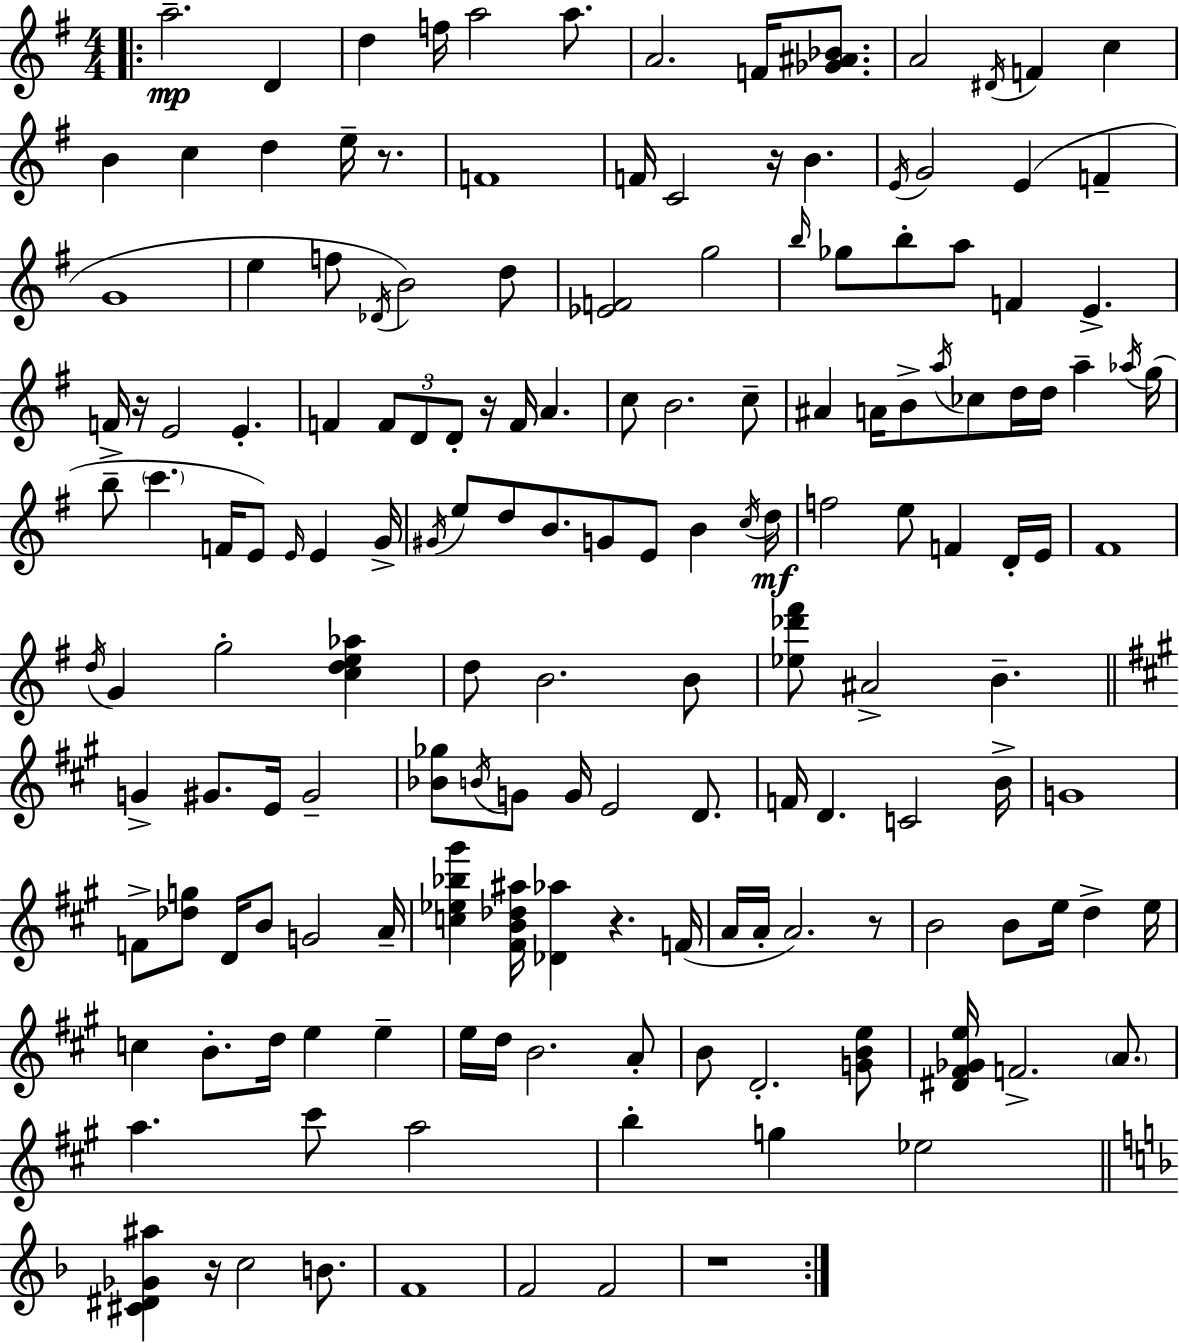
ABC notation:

X:1
T:
M:4/4
L:1/8
K:G
|: !mp!!tenuto!a6 D2 | d2 =f/2 a4 a3/2 | A6 =F/2 [_G^A_B]3/2 | A4 {/^D/2} =F2 c2 |
B2 c2 d2 !tenuto!e/2 z3/2 | =F8 | =F/2 C4 z/2 B3 | {/E/2} G4 (E2 !tenuto!=F2 |
G8 | e2 =f {/_D/2} B4) =d | [_E=F]4 g4 | {b/2} _g .b a =F2 !accent!E3 |
!accent!=F/2 z/2 E4 .E3 | =F2 (3=F D .D z/2 =F/2 A3 | c B6 !tenuto!c | ^A2 =A/2 !accent!B {/=a/2} _c d/2 d/2 !tenuto!=a2 {/_a/2} (g/2 |
!tenuto!b c'3 =F/2 E) {E/2} E2 !accent!G/2 | {/^G/2} e d B3/2 =G E B2 {/c/2} !mf!d/2 | =f4 e =F2 .D/2 E/2 | F8 |
{/d/2} G2 .g4 [cde_a]2 | d B6 B | [_e_d'f'] !accent!^A4 !tenuto!B3 ||
K:A
!accent!=G2 ^G3/2 E/2 !tenuto!^G4 | [_B_g] {/=B/2} =G =G/2 E4 D3/2 | =F/2 D3 =C4 !accent!B/2 | =G8 |
!accent!=F [_d=g] =D/2 B =G4 !tenuto!A/2 | [=c_e_bg']2 [F=B_d^a]/2 [_D_a]2 z3 (=F/2 | A/2 .A/2 A6) z | B4 B e/2 !accent!d2 e/2 |
=c2 .B3/2 d/2 e2 !tenuto!e2 | e/2 d/2 B6 .A | B .D6 [=GBe] | [^DF_Ge]/2 !accent!=F6 A3/2 |
a3 c' a4 | .b2 =g2 _e4 ||
K:Dm
[^C^D_G^a]2 z/2 =c4 =B3/2 | F8 | F4 F4 | z8 :|